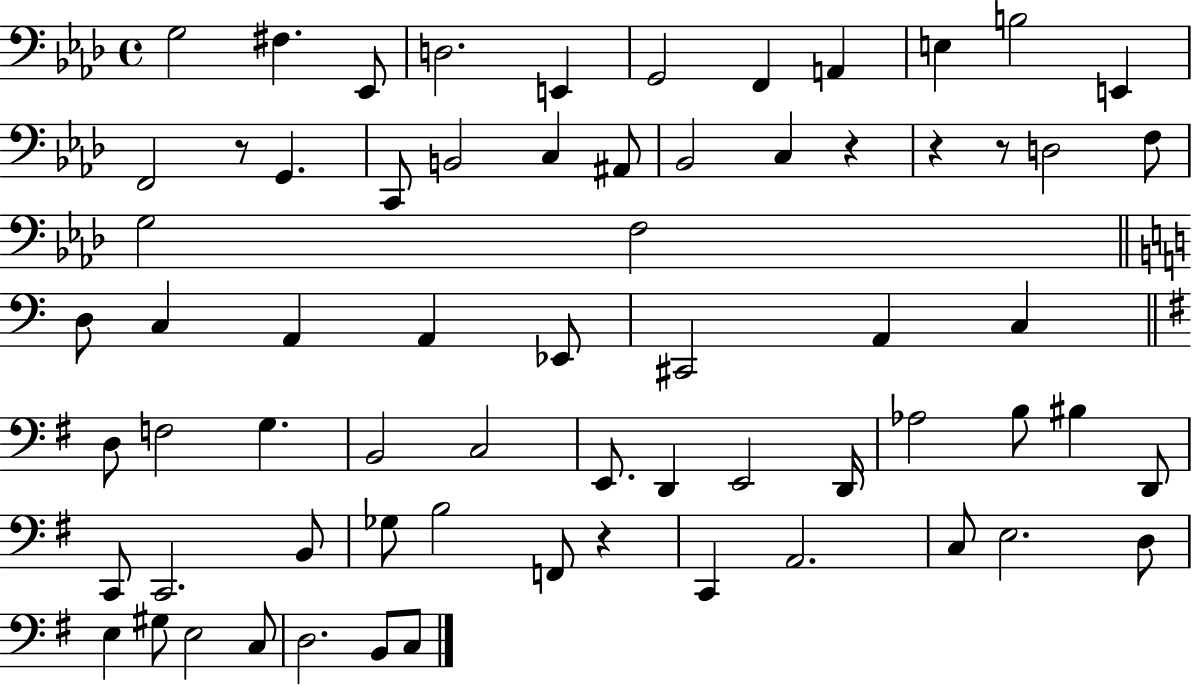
{
  \clef bass
  \time 4/4
  \defaultTimeSignature
  \key aes \major
  g2 fis4. ees,8 | d2. e,4 | g,2 f,4 a,4 | e4 b2 e,4 | \break f,2 r8 g,4. | c,8 b,2 c4 ais,8 | bes,2 c4 r4 | r4 r8 d2 f8 | \break g2 f2 | \bar "||" \break \key c \major d8 c4 a,4 a,4 ees,8 | cis,2 a,4 c4 | \bar "||" \break \key g \major d8 f2 g4. | b,2 c2 | e,8. d,4 e,2 d,16 | aes2 b8 bis4 d,8 | \break c,8 c,2. b,8 | ges8 b2 f,8 r4 | c,4 a,2. | c8 e2. d8 | \break e4 gis8 e2 c8 | d2. b,8 c8 | \bar "|."
}